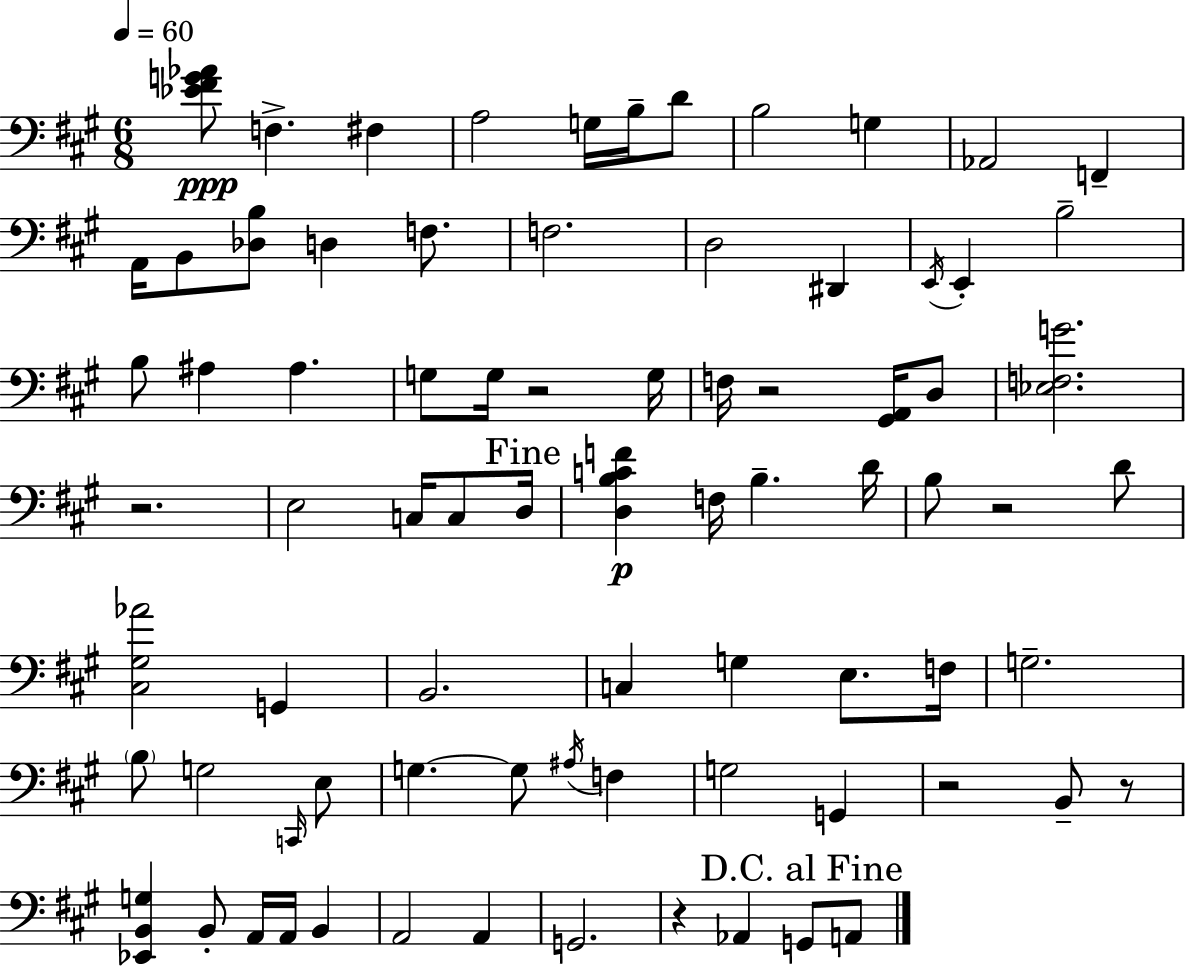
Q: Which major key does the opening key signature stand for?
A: A major